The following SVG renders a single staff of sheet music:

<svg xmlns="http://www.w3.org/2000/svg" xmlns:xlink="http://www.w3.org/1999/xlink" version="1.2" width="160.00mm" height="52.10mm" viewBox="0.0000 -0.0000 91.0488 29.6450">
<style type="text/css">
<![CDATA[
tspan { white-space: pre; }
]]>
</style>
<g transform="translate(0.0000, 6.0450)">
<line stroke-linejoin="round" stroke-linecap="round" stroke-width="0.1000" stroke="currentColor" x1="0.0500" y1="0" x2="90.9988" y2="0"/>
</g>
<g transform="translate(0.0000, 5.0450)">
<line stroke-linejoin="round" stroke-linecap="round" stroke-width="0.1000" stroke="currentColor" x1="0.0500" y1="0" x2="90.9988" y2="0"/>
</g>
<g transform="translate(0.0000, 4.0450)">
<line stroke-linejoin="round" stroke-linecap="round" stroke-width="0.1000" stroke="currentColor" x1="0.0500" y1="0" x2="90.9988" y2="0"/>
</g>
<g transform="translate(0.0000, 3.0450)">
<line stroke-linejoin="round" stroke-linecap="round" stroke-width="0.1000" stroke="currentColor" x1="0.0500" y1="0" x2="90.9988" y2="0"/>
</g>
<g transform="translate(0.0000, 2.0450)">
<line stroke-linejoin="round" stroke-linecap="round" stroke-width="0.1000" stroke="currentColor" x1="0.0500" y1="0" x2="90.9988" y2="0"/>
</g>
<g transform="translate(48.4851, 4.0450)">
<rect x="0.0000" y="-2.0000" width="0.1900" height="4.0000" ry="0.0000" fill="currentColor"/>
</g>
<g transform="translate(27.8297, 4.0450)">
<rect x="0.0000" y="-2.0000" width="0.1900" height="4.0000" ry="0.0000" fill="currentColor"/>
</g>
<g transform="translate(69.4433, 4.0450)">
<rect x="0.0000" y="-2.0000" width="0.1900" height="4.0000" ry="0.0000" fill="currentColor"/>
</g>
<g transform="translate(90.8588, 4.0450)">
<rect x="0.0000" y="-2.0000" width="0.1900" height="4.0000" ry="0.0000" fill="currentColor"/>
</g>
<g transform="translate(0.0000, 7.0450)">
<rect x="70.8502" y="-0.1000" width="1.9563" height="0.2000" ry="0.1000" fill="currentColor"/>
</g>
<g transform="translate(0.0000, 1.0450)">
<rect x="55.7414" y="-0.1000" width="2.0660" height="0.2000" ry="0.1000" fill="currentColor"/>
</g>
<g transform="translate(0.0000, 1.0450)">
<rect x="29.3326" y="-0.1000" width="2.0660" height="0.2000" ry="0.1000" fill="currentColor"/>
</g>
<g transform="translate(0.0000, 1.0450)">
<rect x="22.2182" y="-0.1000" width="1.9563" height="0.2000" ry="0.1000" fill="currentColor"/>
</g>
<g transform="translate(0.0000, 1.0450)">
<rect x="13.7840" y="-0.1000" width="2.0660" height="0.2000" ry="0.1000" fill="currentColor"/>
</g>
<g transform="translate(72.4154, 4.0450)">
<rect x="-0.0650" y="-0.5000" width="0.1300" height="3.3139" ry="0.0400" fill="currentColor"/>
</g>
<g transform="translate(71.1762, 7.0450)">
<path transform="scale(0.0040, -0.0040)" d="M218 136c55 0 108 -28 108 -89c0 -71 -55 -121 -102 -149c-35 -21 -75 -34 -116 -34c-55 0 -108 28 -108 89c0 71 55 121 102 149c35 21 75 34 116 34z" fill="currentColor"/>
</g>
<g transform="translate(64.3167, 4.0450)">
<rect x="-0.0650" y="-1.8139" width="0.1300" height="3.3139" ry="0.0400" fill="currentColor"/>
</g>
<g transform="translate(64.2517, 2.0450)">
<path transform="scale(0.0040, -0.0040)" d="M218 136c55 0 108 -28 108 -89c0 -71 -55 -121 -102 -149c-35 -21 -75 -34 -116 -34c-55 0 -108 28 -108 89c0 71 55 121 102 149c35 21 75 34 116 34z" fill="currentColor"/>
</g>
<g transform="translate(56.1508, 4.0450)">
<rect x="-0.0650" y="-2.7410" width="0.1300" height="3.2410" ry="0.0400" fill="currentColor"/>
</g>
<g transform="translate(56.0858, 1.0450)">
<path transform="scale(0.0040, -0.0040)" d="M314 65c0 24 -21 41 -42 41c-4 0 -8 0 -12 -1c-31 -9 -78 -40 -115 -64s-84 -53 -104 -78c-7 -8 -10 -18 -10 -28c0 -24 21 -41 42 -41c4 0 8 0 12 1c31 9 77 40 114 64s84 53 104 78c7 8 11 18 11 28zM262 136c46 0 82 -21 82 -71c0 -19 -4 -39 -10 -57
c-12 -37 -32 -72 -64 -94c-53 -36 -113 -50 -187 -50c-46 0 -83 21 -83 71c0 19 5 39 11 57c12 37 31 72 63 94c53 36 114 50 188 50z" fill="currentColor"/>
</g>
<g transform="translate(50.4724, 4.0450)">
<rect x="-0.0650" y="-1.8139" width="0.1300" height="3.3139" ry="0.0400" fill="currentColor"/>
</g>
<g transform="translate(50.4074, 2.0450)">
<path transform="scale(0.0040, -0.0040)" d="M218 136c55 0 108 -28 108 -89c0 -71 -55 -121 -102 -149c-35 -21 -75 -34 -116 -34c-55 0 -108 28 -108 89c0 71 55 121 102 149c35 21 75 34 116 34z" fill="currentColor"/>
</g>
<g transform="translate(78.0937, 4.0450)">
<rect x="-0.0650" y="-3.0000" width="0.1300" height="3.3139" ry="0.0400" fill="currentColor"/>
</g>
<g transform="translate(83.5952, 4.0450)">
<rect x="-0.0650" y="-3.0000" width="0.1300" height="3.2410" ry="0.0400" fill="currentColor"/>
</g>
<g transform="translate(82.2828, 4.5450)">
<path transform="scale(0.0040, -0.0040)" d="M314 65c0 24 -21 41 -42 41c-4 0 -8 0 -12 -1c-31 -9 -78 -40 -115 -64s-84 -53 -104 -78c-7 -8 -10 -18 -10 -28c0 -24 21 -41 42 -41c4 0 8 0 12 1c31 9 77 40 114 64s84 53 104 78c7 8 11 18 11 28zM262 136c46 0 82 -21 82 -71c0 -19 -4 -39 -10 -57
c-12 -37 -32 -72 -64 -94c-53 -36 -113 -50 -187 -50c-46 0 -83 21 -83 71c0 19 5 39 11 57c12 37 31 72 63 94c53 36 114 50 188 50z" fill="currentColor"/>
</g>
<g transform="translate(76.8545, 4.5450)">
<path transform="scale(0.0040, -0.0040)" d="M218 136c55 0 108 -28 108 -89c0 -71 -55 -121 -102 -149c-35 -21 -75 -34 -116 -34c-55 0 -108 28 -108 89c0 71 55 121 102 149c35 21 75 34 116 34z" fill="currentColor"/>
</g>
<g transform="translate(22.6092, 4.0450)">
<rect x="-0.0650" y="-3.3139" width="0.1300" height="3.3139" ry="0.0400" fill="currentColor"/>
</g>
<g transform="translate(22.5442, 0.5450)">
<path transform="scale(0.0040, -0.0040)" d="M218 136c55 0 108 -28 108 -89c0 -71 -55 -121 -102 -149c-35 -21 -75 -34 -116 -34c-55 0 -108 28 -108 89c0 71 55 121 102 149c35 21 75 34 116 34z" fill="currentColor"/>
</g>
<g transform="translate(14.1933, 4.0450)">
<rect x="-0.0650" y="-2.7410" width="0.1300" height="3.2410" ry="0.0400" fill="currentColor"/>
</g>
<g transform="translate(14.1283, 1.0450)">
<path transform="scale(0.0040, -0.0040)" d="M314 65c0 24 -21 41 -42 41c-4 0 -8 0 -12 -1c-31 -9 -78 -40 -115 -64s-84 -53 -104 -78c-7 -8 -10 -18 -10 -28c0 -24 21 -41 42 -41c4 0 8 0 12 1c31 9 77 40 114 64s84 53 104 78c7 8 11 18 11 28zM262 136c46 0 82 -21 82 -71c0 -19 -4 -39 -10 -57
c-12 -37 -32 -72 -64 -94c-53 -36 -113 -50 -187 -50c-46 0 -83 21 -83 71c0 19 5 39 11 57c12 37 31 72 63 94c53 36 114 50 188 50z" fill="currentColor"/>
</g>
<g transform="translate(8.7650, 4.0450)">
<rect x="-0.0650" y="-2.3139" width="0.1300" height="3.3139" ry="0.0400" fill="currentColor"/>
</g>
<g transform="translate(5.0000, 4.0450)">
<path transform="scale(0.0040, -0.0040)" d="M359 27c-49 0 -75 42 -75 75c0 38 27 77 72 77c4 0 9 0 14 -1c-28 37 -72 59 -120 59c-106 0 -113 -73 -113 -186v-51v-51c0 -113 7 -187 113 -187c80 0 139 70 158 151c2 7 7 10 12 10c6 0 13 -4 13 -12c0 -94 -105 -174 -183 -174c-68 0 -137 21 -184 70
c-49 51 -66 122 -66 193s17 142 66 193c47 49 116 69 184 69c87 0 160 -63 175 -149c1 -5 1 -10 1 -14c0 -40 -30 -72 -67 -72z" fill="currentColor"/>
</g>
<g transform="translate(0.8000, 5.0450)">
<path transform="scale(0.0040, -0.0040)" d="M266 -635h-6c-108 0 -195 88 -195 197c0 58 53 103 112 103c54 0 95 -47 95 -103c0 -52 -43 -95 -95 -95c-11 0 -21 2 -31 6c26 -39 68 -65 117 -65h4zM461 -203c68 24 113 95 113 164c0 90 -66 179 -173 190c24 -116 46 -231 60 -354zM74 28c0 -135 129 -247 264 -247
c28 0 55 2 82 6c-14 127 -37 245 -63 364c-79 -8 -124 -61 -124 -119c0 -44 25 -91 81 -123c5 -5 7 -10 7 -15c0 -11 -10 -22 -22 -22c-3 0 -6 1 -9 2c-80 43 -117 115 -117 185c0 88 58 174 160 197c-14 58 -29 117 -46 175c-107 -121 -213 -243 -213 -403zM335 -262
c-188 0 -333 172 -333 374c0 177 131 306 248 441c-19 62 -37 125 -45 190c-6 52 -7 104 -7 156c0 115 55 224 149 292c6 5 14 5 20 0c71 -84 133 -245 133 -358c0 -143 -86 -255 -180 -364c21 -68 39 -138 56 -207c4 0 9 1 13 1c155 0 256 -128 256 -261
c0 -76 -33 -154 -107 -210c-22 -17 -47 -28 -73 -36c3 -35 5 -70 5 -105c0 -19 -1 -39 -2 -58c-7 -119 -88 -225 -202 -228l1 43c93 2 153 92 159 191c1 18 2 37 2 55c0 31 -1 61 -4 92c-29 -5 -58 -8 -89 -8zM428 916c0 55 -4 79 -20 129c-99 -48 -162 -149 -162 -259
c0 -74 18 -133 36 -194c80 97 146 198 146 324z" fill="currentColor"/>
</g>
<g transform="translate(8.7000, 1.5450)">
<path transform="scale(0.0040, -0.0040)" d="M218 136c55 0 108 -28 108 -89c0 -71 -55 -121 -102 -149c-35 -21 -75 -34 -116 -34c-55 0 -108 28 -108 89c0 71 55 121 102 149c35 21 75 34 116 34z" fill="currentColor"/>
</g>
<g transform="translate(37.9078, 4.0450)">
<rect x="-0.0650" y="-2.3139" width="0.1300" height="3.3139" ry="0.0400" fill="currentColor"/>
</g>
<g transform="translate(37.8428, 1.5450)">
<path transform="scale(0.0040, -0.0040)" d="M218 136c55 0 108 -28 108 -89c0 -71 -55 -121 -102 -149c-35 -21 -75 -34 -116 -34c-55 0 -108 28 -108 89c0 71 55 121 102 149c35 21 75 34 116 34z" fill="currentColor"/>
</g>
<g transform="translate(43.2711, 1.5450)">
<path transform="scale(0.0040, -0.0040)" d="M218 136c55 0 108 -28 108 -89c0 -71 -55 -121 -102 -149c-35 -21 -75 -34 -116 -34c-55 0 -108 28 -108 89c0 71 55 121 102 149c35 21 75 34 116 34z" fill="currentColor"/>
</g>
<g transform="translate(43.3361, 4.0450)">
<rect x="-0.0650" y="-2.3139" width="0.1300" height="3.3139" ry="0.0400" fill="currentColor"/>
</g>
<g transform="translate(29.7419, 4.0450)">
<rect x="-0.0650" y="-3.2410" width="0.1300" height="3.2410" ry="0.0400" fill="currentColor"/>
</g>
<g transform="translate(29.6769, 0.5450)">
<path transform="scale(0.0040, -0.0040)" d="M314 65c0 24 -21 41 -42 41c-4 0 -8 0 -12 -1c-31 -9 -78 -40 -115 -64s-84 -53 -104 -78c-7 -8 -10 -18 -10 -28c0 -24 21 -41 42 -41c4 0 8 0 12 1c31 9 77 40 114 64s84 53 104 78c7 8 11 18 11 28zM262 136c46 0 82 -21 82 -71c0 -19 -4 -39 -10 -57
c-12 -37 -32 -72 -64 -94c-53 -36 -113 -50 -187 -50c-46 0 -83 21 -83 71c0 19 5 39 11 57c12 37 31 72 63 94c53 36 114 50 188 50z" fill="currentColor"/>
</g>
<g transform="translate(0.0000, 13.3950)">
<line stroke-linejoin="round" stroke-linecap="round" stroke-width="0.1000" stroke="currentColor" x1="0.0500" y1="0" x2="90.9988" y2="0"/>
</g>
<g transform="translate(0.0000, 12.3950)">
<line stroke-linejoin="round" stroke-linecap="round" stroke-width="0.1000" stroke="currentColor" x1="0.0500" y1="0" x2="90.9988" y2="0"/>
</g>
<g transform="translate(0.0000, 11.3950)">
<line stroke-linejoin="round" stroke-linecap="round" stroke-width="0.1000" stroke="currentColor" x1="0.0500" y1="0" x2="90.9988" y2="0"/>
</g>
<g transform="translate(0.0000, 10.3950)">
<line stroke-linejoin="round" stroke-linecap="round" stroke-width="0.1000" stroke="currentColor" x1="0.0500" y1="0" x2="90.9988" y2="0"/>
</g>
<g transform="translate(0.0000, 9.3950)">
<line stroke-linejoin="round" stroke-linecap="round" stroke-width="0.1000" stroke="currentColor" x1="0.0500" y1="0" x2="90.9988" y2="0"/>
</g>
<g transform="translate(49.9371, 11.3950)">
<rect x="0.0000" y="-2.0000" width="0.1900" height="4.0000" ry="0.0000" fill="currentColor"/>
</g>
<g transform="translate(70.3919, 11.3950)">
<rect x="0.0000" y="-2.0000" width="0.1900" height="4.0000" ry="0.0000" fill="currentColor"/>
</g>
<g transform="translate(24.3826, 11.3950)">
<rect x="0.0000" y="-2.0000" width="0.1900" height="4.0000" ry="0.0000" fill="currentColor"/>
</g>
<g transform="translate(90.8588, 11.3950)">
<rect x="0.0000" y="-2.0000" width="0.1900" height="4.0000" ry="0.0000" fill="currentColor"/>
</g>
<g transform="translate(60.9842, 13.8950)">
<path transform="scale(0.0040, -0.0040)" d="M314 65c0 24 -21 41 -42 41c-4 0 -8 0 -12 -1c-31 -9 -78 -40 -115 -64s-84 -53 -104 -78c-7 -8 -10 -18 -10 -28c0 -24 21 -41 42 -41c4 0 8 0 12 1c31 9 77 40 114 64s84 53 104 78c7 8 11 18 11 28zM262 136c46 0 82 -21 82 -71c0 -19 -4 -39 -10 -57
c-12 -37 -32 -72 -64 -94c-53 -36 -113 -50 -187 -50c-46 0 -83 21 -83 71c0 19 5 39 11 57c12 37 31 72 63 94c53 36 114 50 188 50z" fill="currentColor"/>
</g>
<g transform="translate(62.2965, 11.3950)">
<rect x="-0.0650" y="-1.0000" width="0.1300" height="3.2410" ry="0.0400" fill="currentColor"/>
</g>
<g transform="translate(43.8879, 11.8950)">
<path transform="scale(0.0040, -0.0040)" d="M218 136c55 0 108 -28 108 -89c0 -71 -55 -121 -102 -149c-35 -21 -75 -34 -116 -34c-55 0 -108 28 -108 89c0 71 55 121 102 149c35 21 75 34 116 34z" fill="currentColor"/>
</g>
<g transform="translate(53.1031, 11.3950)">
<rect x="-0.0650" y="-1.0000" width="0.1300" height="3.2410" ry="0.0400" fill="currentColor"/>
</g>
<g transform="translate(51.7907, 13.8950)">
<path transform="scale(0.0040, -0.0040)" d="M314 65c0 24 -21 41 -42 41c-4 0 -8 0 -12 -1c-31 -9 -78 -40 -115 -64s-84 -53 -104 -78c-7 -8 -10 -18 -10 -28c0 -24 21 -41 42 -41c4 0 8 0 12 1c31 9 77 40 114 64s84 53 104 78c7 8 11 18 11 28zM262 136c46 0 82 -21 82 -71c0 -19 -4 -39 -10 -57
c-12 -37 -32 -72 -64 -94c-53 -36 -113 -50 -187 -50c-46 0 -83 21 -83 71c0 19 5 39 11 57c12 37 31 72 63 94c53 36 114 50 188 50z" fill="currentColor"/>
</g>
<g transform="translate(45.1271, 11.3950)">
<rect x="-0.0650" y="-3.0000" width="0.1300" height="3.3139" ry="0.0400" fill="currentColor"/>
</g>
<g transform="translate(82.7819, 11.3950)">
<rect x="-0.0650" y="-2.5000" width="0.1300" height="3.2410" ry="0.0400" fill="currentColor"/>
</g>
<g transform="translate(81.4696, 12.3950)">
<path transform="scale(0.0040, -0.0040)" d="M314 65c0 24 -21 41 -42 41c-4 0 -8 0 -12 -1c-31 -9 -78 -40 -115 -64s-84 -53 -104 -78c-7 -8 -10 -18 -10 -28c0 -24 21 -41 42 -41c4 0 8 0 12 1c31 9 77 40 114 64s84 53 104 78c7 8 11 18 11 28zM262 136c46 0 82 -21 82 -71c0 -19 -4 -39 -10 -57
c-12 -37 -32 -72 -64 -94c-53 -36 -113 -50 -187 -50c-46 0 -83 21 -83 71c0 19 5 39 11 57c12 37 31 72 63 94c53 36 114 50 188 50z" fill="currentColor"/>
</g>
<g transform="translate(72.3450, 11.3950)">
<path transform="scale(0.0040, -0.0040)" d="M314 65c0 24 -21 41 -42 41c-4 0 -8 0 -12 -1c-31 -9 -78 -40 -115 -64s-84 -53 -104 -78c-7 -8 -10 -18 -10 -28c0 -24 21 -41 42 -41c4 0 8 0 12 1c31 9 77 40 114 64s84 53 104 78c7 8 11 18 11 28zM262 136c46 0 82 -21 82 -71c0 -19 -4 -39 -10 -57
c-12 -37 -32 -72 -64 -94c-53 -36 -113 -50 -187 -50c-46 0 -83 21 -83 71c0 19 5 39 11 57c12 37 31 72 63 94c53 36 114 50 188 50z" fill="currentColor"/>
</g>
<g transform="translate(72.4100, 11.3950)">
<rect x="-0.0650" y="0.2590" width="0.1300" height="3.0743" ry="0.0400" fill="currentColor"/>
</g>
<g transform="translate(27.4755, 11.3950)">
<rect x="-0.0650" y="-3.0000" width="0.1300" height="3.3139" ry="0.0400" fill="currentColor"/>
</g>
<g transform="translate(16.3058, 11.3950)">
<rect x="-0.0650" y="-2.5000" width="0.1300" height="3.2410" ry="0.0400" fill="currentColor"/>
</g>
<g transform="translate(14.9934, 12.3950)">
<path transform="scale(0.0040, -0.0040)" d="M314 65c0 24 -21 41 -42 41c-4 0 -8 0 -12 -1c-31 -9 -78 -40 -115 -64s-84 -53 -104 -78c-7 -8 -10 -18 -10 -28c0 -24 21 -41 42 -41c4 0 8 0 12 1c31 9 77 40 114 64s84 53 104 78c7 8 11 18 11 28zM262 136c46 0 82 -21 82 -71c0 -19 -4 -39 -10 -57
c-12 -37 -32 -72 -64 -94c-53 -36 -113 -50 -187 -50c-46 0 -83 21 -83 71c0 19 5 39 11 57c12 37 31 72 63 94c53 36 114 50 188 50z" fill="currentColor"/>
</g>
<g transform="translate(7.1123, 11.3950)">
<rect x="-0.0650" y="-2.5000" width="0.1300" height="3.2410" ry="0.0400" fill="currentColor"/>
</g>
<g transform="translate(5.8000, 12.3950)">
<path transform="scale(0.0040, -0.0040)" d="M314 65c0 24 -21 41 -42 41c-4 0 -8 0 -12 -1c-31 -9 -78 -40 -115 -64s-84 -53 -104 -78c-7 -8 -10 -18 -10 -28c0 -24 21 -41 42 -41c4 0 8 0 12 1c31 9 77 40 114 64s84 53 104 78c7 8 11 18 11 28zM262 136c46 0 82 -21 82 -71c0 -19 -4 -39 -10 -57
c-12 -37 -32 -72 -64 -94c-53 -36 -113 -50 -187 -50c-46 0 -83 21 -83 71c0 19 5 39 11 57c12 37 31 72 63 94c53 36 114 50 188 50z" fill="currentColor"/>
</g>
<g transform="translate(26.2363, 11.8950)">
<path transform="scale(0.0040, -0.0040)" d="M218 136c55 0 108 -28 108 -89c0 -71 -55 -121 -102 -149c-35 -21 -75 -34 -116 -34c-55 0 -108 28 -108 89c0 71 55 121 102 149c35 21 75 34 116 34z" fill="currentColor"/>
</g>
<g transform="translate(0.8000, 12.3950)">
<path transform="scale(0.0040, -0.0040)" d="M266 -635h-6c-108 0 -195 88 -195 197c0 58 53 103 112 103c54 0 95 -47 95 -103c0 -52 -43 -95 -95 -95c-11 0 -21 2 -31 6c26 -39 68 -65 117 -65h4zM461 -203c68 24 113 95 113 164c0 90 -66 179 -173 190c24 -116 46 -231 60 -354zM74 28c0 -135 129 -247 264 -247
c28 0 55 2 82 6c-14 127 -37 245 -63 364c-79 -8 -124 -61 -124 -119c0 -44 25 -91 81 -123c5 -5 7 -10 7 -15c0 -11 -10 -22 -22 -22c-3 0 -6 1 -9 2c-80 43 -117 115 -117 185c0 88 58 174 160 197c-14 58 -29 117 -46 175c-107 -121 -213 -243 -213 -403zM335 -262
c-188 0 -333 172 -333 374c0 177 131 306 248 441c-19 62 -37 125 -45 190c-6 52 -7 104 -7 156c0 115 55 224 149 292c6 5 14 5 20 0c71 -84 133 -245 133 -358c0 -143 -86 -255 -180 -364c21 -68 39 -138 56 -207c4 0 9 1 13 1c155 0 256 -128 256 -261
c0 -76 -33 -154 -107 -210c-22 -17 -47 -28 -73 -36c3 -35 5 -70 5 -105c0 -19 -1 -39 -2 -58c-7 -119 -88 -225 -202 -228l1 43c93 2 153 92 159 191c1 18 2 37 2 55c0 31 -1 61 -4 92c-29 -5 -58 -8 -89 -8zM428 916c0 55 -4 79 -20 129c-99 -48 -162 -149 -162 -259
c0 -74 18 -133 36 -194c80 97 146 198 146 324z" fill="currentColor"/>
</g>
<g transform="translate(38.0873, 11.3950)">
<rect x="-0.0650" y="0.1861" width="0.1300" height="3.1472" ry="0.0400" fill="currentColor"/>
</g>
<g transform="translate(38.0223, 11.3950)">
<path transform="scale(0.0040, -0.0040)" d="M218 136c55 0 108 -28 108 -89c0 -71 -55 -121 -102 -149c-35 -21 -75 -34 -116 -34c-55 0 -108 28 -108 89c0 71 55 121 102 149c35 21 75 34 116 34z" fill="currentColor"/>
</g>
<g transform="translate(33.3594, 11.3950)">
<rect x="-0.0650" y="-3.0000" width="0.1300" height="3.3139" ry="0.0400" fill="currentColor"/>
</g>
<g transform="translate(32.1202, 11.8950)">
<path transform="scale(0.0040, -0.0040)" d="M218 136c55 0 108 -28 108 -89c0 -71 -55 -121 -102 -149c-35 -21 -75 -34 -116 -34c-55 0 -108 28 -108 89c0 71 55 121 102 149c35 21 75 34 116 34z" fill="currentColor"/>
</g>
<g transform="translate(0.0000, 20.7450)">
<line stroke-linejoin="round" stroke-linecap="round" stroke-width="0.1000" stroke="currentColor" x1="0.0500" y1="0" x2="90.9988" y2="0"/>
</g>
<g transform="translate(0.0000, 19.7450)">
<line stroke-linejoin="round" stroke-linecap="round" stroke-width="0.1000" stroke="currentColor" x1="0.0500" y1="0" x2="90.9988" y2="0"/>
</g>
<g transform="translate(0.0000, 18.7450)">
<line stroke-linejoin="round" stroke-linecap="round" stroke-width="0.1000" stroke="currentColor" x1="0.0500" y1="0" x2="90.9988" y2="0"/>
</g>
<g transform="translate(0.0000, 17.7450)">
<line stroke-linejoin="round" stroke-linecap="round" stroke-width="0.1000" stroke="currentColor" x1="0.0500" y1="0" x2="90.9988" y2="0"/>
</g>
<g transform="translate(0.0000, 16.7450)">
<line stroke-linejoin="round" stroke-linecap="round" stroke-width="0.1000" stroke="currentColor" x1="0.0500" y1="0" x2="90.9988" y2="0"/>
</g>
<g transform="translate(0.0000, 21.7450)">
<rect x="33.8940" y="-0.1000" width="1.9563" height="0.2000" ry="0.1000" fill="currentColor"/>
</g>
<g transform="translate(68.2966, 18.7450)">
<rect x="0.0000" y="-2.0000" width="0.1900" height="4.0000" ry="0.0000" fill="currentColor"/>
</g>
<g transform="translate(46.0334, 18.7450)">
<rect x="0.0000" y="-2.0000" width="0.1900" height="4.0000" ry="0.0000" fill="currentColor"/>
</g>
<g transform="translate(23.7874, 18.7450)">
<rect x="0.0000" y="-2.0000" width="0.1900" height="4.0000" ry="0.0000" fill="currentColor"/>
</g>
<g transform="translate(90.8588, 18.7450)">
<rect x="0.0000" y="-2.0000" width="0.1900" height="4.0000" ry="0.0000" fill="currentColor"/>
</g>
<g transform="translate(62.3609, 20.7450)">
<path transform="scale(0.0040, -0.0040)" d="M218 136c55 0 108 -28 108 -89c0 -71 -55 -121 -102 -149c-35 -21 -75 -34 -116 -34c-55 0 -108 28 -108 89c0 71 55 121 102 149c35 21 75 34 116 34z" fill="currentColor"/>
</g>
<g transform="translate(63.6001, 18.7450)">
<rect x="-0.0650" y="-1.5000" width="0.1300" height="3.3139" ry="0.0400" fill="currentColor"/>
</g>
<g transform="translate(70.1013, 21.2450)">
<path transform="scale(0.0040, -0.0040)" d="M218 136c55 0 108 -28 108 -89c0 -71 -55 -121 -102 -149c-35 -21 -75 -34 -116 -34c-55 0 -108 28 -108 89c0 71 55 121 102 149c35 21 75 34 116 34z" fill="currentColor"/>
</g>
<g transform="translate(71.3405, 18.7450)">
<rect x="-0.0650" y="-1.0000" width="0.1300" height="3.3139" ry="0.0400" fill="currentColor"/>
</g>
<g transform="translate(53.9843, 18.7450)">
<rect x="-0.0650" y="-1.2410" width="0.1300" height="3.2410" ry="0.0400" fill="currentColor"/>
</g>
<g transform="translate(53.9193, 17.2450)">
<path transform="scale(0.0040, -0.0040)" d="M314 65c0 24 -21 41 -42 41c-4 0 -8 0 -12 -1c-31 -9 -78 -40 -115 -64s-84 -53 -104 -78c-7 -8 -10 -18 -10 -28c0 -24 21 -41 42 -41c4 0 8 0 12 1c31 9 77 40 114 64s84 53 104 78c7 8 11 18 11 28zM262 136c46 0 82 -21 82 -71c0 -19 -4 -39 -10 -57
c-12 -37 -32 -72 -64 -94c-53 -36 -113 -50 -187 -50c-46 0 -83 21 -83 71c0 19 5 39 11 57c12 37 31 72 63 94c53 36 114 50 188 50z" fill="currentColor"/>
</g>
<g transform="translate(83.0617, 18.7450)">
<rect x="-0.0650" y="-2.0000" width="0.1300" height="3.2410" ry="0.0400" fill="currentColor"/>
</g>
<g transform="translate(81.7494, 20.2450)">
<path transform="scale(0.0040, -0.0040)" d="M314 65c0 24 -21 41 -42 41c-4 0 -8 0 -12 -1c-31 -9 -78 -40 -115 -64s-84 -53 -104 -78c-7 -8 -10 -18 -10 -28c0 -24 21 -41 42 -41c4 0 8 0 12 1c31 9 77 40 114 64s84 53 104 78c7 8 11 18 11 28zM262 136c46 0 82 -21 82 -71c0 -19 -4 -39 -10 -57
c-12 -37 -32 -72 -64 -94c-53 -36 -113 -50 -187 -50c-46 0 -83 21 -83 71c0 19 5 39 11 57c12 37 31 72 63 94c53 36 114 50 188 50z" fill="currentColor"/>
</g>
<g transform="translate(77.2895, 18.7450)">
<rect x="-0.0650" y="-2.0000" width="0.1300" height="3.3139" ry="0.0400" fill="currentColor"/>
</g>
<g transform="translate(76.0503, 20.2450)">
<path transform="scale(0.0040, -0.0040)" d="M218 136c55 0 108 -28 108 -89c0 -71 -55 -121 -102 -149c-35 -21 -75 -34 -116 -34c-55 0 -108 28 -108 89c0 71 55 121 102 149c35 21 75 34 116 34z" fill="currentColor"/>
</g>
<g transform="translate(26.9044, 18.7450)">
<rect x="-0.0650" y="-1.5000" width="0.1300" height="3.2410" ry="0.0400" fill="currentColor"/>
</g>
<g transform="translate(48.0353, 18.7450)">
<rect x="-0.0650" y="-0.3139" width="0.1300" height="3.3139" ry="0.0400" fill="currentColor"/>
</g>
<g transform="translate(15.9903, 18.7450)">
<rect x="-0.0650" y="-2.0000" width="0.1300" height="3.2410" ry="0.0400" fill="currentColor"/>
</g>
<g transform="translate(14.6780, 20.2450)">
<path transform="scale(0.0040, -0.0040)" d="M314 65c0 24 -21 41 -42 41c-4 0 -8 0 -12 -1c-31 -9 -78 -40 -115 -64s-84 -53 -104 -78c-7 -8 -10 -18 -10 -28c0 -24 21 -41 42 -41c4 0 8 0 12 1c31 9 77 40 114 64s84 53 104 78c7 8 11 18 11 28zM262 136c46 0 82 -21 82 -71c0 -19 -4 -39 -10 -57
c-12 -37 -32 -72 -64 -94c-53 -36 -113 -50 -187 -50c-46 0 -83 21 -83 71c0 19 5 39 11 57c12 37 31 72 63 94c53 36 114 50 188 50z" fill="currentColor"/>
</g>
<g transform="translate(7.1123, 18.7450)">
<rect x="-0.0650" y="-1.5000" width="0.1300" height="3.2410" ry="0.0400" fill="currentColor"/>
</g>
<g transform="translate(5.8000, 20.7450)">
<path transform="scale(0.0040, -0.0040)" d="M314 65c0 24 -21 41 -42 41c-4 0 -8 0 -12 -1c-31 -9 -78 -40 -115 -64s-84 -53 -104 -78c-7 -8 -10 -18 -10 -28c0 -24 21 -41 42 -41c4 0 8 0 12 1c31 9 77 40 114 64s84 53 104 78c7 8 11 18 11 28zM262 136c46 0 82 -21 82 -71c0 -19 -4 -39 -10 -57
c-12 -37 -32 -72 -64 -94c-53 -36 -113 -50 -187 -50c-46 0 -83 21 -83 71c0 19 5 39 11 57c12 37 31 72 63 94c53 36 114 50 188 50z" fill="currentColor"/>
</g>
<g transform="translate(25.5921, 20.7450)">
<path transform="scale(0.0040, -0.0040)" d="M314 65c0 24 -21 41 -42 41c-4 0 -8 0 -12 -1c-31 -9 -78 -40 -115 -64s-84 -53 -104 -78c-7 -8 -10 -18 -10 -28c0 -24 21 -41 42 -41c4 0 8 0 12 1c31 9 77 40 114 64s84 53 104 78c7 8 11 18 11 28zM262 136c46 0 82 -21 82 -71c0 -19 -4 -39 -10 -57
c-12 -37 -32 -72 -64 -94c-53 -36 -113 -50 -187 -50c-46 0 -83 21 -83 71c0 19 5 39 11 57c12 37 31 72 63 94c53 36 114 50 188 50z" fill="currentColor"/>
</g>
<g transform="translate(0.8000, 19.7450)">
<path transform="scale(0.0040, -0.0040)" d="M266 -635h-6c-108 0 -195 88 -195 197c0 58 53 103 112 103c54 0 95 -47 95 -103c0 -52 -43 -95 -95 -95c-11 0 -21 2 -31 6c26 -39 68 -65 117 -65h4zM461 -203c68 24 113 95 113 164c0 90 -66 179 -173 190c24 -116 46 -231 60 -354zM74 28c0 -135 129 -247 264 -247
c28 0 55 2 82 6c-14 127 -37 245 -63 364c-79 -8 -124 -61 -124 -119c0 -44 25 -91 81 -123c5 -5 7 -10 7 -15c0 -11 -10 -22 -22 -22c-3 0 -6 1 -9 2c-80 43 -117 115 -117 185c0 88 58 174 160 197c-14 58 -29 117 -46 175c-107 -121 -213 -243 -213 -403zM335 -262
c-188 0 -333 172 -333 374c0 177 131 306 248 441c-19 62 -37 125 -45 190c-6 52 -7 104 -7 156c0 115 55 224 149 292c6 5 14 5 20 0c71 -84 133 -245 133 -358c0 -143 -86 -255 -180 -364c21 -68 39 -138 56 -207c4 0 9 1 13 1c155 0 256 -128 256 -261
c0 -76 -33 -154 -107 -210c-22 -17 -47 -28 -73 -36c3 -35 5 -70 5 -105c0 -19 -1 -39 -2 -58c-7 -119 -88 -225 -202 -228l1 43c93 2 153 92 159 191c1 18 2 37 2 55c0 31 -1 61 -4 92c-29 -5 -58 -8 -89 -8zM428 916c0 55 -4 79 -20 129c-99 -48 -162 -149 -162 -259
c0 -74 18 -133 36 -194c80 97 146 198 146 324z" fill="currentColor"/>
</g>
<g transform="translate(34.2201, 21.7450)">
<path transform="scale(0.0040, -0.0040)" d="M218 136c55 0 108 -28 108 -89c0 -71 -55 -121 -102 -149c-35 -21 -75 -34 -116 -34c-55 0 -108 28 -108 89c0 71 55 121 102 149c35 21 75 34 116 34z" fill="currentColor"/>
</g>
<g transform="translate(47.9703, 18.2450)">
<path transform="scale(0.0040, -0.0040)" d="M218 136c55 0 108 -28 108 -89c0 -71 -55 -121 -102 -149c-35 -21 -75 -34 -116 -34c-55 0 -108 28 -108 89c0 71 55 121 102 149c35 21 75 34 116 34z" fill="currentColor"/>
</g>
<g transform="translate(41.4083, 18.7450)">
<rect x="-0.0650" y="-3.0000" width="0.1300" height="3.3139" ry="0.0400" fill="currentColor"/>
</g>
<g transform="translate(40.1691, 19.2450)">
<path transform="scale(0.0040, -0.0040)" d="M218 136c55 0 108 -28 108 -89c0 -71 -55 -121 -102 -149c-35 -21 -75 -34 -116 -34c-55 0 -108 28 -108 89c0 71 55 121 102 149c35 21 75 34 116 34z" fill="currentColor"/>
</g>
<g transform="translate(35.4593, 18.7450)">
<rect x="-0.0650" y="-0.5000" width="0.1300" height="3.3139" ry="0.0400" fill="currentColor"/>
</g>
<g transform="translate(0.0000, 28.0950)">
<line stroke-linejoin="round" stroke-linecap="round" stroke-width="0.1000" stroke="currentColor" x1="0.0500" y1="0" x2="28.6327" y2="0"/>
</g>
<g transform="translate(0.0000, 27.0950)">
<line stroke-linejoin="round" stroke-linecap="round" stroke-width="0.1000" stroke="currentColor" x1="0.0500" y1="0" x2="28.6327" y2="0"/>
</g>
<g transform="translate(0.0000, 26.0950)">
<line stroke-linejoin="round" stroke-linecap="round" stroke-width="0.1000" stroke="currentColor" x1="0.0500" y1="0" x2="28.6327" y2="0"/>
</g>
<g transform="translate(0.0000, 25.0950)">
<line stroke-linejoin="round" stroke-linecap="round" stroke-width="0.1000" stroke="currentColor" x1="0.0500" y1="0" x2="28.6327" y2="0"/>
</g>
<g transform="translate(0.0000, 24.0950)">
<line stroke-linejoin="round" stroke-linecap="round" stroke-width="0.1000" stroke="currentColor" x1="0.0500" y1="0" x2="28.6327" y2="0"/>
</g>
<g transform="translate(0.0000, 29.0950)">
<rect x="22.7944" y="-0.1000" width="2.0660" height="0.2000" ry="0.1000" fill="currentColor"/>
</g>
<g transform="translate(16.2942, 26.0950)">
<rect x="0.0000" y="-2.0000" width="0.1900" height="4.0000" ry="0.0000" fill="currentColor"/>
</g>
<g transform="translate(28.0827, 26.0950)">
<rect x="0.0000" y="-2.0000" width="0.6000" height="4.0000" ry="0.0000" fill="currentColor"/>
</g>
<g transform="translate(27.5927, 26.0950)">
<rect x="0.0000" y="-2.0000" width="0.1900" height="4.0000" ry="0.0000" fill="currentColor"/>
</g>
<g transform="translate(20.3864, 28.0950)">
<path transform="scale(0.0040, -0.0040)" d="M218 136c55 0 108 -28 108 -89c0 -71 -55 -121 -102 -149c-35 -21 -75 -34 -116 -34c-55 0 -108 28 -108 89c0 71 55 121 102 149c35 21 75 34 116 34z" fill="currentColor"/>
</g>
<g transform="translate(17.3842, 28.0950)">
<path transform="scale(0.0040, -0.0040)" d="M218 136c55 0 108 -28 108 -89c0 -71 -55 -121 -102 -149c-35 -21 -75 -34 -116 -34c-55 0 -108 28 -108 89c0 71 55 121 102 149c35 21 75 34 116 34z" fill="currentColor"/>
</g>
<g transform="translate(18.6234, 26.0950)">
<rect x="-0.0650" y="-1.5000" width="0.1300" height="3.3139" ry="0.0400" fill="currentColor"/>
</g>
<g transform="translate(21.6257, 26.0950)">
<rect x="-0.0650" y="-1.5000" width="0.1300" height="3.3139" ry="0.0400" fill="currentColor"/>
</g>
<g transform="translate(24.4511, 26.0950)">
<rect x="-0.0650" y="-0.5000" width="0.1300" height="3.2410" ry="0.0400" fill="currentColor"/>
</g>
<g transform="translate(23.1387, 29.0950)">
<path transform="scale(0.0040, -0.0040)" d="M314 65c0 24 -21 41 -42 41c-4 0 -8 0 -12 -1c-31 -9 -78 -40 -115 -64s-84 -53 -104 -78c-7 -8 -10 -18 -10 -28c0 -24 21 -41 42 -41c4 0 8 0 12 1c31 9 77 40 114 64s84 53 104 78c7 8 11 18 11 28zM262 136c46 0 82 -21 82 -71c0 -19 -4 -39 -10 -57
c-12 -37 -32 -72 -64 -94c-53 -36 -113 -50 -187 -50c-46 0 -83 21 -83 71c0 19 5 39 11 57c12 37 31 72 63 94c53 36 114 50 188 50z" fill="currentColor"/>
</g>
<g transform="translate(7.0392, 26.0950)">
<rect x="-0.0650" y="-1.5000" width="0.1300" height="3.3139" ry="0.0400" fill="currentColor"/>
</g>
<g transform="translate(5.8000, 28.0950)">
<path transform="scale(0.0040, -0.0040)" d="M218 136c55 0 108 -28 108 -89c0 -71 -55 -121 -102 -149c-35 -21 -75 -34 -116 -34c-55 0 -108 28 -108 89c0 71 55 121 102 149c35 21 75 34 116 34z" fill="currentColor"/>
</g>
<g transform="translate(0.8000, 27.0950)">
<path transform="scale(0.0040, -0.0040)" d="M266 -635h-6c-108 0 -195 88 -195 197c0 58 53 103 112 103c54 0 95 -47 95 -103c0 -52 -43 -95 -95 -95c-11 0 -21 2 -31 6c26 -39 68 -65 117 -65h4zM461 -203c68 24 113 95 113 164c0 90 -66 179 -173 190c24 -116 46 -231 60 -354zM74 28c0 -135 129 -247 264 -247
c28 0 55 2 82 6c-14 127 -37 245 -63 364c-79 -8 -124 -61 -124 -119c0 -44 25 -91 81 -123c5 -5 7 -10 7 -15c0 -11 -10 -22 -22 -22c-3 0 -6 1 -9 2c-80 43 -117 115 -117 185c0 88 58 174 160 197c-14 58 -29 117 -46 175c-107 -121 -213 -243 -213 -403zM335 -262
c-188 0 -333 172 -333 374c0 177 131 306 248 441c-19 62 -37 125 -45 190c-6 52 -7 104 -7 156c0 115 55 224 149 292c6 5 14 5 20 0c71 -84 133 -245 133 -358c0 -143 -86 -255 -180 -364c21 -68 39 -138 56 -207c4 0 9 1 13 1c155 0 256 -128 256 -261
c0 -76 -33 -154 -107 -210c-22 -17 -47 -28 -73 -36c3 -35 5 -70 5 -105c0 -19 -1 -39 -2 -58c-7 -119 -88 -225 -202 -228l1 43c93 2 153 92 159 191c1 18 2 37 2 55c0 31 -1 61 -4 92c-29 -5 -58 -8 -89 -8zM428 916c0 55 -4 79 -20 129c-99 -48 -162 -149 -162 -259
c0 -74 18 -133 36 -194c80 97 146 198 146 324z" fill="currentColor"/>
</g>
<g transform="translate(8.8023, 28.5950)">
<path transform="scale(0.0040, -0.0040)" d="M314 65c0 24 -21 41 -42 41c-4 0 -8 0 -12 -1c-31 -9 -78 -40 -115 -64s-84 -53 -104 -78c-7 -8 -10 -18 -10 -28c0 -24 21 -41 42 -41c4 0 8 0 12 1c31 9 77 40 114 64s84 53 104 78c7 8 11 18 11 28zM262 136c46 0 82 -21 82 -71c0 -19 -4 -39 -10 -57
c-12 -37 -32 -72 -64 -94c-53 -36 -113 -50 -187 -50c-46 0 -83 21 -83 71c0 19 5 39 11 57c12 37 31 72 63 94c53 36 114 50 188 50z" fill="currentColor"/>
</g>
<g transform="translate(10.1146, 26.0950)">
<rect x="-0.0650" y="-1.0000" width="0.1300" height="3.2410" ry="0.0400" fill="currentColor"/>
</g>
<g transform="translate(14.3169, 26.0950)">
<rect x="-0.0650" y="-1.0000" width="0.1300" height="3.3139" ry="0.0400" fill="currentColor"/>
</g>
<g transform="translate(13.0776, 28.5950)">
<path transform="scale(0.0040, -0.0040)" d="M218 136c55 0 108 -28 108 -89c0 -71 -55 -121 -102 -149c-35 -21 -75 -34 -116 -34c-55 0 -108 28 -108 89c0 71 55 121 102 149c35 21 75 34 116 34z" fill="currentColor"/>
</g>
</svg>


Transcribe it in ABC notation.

X:1
T:
M:C
L:1/8
K:C
g2 a4 b2 | b4 g2 g2 | f2 a4 f2 | C2 A2 A4 |
G4 G4 | A2 A2 B2 A2 | D4 D4 | B4 G4 |
E4 F4 | E4 C2 A2 | c2 e4 E2 | D2 F2 F4 |
E2 D4 D2 | E2 E2 C4 |]